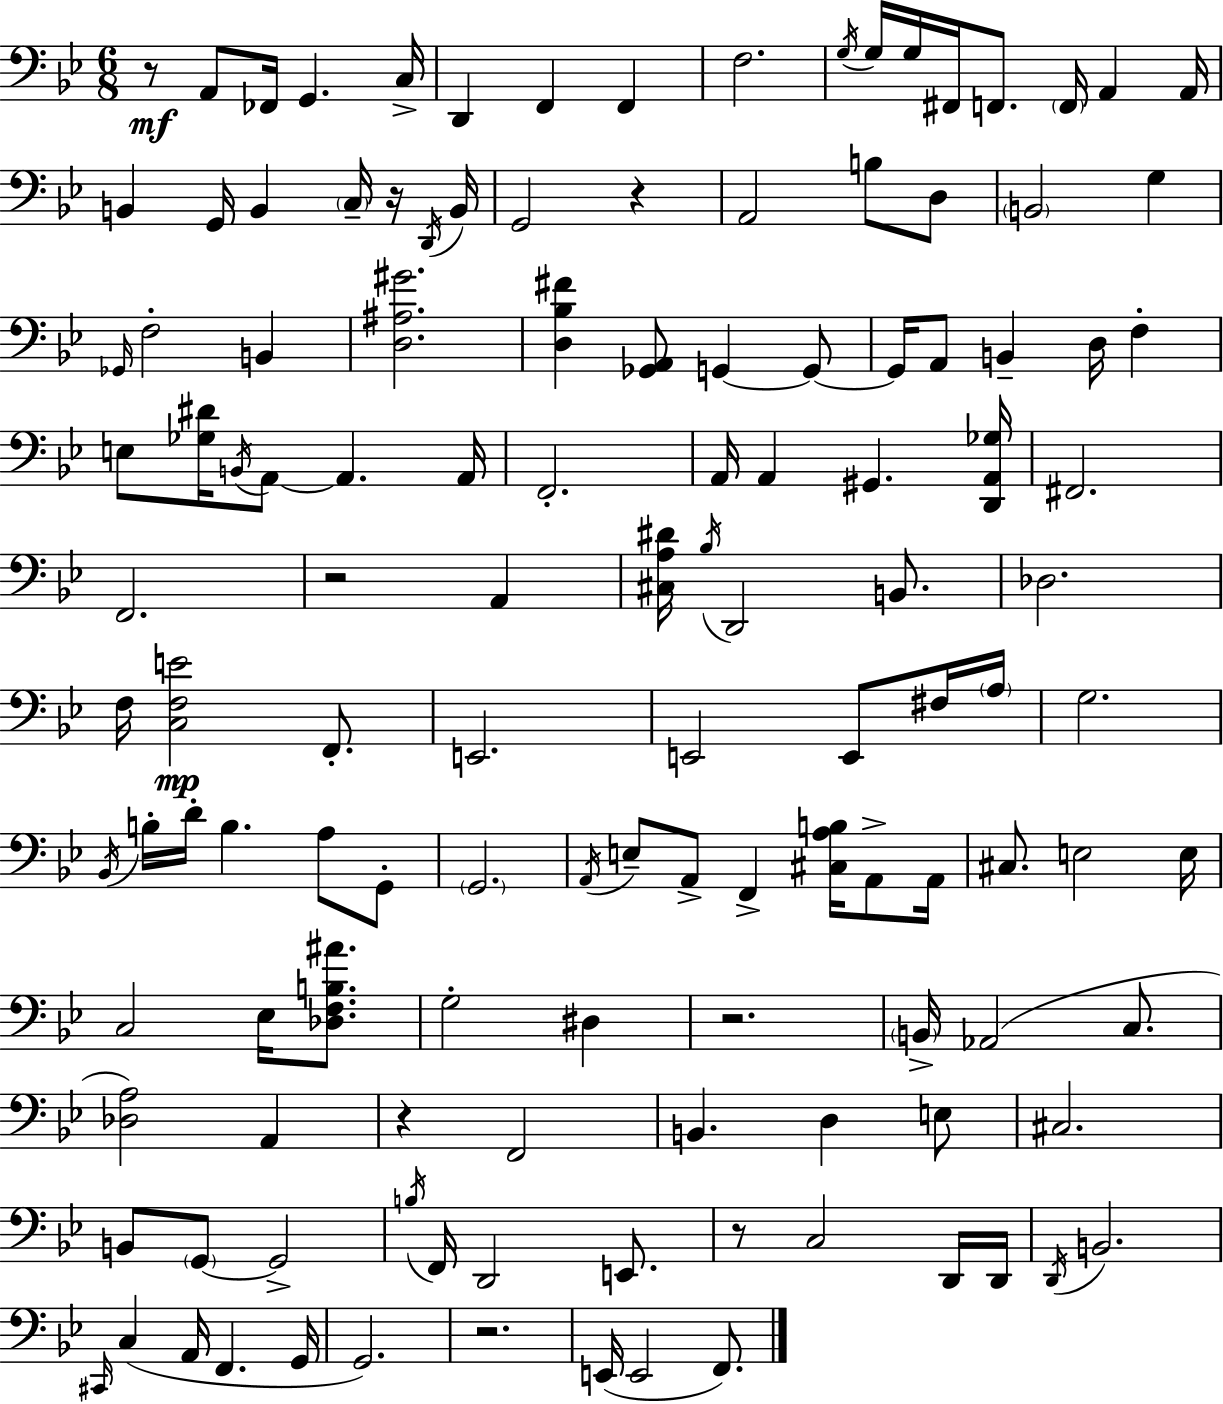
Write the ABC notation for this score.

X:1
T:
M:6/8
L:1/8
K:Bb clef=bass
!mf!z A,, _F,,/2 G,,3 !accent!C,/2 | D,,2 F,,2 F,,2 | F,6 | {/G,/2} G,/2 G,/2 ^F,,/2 =F,,3/2 =F,,/2 A,,2 A,,/2 |
=B,,2 G,,/2 =B,,2 !tenuto!C,/2 z/2 {/D,,/2} =B,,/2 | G,,4 z2 | A,,4 =B, D, | =B,,4 G,2 |
{_G,,/2} .F,4 =B,,2 | [D,^A,^G]6 | [D,B,^F]2 [_G,,A,,] =G,,2- =G,,- | G,,/2 A,, !tenuto!=B,,2 D,/2 .F,2 |
=E, [_G,^D]/2 {/=B,,/2} A,,- A,,3 A,,/2 | .F,,6 | A,,/2 A,,2 ^G,,3 [D,,A,,_G,]/2 | ^F,,6 |
F,,6 | z4 A,,2 | [^C,A,^D]/2 {/B,/2} =D,,4 =B,,3/2 | _D,6 |
F,/2 !mp![C,F,=E]4 .F,,3/2 | =E,,6 | =E,,4 =E,, ^F,/2 A,/2 | G,6 |
{/B,,/2} .=B,/2 .D/2 =B,3 A, .G,, | G,,6 | {/A,,/2} !tenuto!=E, !accent!A,, !accent!F,,2 [^C,A,=B,]/2 !accent!A,, A,,/2 | ^C,3/2 =E,4 =E,/2 |
C,4 E,/2 [_D,F,=B,^A]3/2 | .G,4 ^D,2 | z6 | !accent!=B,,/2 (_A,,4 C,3/2 |
[_D,A,]4) A,,2 | z2 F,,4 | =B,,3 D,2 =E, | ^C,6 |
=B,, G,,- !accent!G,,4 | {/=B,/2} F,,/2 D,,4 =E,,3/2 | z C,4 D,,/2 D,,/2 | {/D,,/2} =B,,6 |
{^C,,/2} (=C,2 A,,/2 F,,3 G,,/2 | G,,6) | z6 | (=E,,/2 =E,,4 F,,3/2) |]